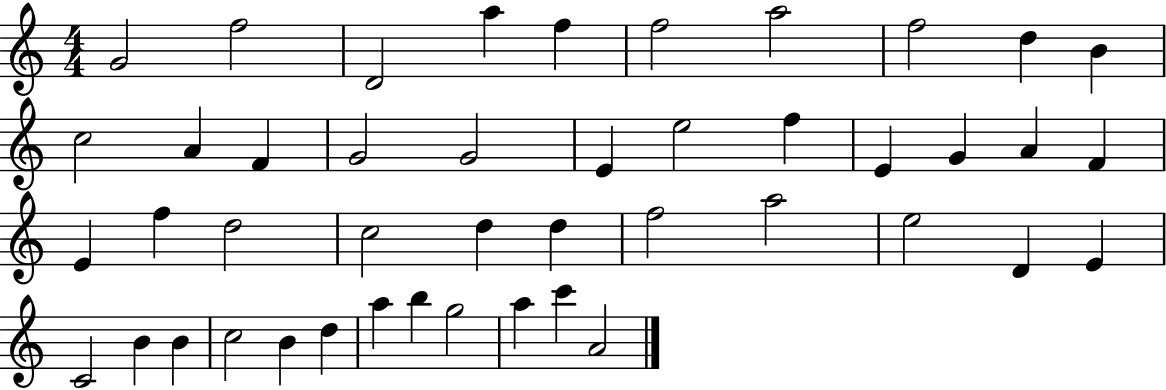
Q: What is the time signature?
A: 4/4